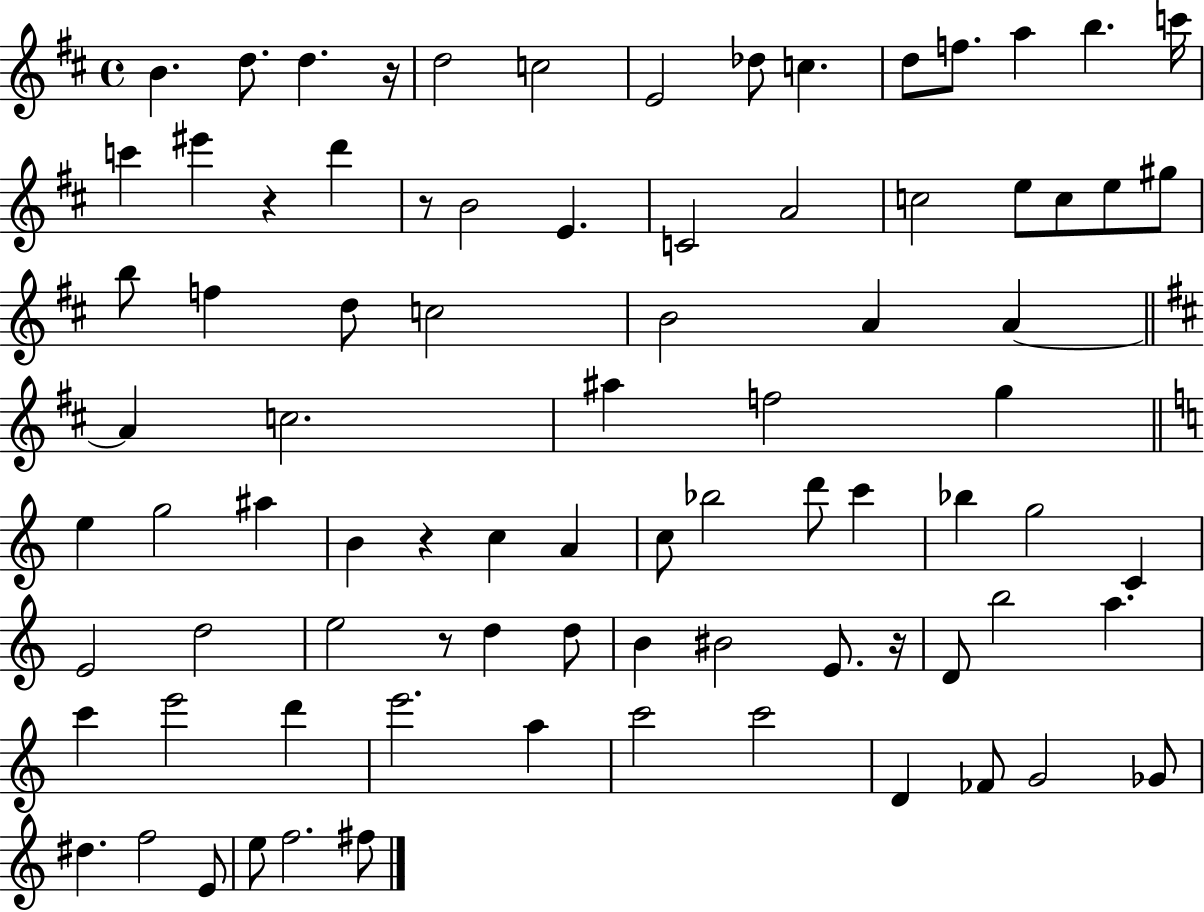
{
  \clef treble
  \time 4/4
  \defaultTimeSignature
  \key d \major
  b'4. d''8. d''4. r16 | d''2 c''2 | e'2 des''8 c''4. | d''8 f''8. a''4 b''4. c'''16 | \break c'''4 eis'''4 r4 d'''4 | r8 b'2 e'4. | c'2 a'2 | c''2 e''8 c''8 e''8 gis''8 | \break b''8 f''4 d''8 c''2 | b'2 a'4 a'4~ | \bar "||" \break \key b \minor a'4 c''2. | ais''4 f''2 g''4 | \bar "||" \break \key c \major e''4 g''2 ais''4 | b'4 r4 c''4 a'4 | c''8 bes''2 d'''8 c'''4 | bes''4 g''2 c'4 | \break e'2 d''2 | e''2 r8 d''4 d''8 | b'4 bis'2 e'8. r16 | d'8 b''2 a''4. | \break c'''4 e'''2 d'''4 | e'''2. a''4 | c'''2 c'''2 | d'4 fes'8 g'2 ges'8 | \break dis''4. f''2 e'8 | e''8 f''2. fis''8 | \bar "|."
}